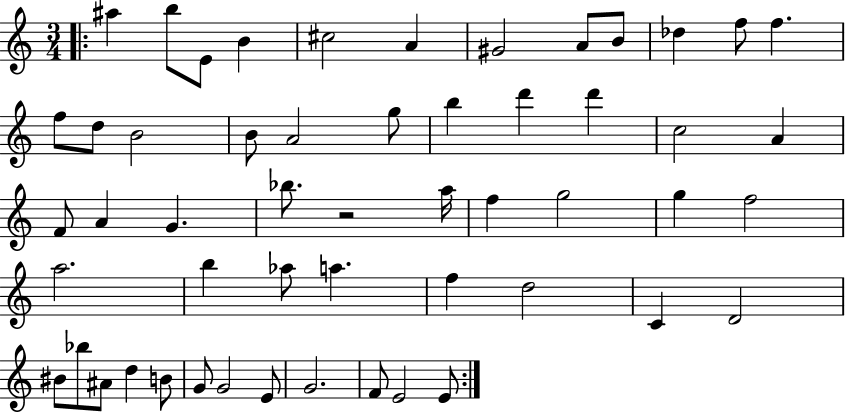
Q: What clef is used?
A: treble